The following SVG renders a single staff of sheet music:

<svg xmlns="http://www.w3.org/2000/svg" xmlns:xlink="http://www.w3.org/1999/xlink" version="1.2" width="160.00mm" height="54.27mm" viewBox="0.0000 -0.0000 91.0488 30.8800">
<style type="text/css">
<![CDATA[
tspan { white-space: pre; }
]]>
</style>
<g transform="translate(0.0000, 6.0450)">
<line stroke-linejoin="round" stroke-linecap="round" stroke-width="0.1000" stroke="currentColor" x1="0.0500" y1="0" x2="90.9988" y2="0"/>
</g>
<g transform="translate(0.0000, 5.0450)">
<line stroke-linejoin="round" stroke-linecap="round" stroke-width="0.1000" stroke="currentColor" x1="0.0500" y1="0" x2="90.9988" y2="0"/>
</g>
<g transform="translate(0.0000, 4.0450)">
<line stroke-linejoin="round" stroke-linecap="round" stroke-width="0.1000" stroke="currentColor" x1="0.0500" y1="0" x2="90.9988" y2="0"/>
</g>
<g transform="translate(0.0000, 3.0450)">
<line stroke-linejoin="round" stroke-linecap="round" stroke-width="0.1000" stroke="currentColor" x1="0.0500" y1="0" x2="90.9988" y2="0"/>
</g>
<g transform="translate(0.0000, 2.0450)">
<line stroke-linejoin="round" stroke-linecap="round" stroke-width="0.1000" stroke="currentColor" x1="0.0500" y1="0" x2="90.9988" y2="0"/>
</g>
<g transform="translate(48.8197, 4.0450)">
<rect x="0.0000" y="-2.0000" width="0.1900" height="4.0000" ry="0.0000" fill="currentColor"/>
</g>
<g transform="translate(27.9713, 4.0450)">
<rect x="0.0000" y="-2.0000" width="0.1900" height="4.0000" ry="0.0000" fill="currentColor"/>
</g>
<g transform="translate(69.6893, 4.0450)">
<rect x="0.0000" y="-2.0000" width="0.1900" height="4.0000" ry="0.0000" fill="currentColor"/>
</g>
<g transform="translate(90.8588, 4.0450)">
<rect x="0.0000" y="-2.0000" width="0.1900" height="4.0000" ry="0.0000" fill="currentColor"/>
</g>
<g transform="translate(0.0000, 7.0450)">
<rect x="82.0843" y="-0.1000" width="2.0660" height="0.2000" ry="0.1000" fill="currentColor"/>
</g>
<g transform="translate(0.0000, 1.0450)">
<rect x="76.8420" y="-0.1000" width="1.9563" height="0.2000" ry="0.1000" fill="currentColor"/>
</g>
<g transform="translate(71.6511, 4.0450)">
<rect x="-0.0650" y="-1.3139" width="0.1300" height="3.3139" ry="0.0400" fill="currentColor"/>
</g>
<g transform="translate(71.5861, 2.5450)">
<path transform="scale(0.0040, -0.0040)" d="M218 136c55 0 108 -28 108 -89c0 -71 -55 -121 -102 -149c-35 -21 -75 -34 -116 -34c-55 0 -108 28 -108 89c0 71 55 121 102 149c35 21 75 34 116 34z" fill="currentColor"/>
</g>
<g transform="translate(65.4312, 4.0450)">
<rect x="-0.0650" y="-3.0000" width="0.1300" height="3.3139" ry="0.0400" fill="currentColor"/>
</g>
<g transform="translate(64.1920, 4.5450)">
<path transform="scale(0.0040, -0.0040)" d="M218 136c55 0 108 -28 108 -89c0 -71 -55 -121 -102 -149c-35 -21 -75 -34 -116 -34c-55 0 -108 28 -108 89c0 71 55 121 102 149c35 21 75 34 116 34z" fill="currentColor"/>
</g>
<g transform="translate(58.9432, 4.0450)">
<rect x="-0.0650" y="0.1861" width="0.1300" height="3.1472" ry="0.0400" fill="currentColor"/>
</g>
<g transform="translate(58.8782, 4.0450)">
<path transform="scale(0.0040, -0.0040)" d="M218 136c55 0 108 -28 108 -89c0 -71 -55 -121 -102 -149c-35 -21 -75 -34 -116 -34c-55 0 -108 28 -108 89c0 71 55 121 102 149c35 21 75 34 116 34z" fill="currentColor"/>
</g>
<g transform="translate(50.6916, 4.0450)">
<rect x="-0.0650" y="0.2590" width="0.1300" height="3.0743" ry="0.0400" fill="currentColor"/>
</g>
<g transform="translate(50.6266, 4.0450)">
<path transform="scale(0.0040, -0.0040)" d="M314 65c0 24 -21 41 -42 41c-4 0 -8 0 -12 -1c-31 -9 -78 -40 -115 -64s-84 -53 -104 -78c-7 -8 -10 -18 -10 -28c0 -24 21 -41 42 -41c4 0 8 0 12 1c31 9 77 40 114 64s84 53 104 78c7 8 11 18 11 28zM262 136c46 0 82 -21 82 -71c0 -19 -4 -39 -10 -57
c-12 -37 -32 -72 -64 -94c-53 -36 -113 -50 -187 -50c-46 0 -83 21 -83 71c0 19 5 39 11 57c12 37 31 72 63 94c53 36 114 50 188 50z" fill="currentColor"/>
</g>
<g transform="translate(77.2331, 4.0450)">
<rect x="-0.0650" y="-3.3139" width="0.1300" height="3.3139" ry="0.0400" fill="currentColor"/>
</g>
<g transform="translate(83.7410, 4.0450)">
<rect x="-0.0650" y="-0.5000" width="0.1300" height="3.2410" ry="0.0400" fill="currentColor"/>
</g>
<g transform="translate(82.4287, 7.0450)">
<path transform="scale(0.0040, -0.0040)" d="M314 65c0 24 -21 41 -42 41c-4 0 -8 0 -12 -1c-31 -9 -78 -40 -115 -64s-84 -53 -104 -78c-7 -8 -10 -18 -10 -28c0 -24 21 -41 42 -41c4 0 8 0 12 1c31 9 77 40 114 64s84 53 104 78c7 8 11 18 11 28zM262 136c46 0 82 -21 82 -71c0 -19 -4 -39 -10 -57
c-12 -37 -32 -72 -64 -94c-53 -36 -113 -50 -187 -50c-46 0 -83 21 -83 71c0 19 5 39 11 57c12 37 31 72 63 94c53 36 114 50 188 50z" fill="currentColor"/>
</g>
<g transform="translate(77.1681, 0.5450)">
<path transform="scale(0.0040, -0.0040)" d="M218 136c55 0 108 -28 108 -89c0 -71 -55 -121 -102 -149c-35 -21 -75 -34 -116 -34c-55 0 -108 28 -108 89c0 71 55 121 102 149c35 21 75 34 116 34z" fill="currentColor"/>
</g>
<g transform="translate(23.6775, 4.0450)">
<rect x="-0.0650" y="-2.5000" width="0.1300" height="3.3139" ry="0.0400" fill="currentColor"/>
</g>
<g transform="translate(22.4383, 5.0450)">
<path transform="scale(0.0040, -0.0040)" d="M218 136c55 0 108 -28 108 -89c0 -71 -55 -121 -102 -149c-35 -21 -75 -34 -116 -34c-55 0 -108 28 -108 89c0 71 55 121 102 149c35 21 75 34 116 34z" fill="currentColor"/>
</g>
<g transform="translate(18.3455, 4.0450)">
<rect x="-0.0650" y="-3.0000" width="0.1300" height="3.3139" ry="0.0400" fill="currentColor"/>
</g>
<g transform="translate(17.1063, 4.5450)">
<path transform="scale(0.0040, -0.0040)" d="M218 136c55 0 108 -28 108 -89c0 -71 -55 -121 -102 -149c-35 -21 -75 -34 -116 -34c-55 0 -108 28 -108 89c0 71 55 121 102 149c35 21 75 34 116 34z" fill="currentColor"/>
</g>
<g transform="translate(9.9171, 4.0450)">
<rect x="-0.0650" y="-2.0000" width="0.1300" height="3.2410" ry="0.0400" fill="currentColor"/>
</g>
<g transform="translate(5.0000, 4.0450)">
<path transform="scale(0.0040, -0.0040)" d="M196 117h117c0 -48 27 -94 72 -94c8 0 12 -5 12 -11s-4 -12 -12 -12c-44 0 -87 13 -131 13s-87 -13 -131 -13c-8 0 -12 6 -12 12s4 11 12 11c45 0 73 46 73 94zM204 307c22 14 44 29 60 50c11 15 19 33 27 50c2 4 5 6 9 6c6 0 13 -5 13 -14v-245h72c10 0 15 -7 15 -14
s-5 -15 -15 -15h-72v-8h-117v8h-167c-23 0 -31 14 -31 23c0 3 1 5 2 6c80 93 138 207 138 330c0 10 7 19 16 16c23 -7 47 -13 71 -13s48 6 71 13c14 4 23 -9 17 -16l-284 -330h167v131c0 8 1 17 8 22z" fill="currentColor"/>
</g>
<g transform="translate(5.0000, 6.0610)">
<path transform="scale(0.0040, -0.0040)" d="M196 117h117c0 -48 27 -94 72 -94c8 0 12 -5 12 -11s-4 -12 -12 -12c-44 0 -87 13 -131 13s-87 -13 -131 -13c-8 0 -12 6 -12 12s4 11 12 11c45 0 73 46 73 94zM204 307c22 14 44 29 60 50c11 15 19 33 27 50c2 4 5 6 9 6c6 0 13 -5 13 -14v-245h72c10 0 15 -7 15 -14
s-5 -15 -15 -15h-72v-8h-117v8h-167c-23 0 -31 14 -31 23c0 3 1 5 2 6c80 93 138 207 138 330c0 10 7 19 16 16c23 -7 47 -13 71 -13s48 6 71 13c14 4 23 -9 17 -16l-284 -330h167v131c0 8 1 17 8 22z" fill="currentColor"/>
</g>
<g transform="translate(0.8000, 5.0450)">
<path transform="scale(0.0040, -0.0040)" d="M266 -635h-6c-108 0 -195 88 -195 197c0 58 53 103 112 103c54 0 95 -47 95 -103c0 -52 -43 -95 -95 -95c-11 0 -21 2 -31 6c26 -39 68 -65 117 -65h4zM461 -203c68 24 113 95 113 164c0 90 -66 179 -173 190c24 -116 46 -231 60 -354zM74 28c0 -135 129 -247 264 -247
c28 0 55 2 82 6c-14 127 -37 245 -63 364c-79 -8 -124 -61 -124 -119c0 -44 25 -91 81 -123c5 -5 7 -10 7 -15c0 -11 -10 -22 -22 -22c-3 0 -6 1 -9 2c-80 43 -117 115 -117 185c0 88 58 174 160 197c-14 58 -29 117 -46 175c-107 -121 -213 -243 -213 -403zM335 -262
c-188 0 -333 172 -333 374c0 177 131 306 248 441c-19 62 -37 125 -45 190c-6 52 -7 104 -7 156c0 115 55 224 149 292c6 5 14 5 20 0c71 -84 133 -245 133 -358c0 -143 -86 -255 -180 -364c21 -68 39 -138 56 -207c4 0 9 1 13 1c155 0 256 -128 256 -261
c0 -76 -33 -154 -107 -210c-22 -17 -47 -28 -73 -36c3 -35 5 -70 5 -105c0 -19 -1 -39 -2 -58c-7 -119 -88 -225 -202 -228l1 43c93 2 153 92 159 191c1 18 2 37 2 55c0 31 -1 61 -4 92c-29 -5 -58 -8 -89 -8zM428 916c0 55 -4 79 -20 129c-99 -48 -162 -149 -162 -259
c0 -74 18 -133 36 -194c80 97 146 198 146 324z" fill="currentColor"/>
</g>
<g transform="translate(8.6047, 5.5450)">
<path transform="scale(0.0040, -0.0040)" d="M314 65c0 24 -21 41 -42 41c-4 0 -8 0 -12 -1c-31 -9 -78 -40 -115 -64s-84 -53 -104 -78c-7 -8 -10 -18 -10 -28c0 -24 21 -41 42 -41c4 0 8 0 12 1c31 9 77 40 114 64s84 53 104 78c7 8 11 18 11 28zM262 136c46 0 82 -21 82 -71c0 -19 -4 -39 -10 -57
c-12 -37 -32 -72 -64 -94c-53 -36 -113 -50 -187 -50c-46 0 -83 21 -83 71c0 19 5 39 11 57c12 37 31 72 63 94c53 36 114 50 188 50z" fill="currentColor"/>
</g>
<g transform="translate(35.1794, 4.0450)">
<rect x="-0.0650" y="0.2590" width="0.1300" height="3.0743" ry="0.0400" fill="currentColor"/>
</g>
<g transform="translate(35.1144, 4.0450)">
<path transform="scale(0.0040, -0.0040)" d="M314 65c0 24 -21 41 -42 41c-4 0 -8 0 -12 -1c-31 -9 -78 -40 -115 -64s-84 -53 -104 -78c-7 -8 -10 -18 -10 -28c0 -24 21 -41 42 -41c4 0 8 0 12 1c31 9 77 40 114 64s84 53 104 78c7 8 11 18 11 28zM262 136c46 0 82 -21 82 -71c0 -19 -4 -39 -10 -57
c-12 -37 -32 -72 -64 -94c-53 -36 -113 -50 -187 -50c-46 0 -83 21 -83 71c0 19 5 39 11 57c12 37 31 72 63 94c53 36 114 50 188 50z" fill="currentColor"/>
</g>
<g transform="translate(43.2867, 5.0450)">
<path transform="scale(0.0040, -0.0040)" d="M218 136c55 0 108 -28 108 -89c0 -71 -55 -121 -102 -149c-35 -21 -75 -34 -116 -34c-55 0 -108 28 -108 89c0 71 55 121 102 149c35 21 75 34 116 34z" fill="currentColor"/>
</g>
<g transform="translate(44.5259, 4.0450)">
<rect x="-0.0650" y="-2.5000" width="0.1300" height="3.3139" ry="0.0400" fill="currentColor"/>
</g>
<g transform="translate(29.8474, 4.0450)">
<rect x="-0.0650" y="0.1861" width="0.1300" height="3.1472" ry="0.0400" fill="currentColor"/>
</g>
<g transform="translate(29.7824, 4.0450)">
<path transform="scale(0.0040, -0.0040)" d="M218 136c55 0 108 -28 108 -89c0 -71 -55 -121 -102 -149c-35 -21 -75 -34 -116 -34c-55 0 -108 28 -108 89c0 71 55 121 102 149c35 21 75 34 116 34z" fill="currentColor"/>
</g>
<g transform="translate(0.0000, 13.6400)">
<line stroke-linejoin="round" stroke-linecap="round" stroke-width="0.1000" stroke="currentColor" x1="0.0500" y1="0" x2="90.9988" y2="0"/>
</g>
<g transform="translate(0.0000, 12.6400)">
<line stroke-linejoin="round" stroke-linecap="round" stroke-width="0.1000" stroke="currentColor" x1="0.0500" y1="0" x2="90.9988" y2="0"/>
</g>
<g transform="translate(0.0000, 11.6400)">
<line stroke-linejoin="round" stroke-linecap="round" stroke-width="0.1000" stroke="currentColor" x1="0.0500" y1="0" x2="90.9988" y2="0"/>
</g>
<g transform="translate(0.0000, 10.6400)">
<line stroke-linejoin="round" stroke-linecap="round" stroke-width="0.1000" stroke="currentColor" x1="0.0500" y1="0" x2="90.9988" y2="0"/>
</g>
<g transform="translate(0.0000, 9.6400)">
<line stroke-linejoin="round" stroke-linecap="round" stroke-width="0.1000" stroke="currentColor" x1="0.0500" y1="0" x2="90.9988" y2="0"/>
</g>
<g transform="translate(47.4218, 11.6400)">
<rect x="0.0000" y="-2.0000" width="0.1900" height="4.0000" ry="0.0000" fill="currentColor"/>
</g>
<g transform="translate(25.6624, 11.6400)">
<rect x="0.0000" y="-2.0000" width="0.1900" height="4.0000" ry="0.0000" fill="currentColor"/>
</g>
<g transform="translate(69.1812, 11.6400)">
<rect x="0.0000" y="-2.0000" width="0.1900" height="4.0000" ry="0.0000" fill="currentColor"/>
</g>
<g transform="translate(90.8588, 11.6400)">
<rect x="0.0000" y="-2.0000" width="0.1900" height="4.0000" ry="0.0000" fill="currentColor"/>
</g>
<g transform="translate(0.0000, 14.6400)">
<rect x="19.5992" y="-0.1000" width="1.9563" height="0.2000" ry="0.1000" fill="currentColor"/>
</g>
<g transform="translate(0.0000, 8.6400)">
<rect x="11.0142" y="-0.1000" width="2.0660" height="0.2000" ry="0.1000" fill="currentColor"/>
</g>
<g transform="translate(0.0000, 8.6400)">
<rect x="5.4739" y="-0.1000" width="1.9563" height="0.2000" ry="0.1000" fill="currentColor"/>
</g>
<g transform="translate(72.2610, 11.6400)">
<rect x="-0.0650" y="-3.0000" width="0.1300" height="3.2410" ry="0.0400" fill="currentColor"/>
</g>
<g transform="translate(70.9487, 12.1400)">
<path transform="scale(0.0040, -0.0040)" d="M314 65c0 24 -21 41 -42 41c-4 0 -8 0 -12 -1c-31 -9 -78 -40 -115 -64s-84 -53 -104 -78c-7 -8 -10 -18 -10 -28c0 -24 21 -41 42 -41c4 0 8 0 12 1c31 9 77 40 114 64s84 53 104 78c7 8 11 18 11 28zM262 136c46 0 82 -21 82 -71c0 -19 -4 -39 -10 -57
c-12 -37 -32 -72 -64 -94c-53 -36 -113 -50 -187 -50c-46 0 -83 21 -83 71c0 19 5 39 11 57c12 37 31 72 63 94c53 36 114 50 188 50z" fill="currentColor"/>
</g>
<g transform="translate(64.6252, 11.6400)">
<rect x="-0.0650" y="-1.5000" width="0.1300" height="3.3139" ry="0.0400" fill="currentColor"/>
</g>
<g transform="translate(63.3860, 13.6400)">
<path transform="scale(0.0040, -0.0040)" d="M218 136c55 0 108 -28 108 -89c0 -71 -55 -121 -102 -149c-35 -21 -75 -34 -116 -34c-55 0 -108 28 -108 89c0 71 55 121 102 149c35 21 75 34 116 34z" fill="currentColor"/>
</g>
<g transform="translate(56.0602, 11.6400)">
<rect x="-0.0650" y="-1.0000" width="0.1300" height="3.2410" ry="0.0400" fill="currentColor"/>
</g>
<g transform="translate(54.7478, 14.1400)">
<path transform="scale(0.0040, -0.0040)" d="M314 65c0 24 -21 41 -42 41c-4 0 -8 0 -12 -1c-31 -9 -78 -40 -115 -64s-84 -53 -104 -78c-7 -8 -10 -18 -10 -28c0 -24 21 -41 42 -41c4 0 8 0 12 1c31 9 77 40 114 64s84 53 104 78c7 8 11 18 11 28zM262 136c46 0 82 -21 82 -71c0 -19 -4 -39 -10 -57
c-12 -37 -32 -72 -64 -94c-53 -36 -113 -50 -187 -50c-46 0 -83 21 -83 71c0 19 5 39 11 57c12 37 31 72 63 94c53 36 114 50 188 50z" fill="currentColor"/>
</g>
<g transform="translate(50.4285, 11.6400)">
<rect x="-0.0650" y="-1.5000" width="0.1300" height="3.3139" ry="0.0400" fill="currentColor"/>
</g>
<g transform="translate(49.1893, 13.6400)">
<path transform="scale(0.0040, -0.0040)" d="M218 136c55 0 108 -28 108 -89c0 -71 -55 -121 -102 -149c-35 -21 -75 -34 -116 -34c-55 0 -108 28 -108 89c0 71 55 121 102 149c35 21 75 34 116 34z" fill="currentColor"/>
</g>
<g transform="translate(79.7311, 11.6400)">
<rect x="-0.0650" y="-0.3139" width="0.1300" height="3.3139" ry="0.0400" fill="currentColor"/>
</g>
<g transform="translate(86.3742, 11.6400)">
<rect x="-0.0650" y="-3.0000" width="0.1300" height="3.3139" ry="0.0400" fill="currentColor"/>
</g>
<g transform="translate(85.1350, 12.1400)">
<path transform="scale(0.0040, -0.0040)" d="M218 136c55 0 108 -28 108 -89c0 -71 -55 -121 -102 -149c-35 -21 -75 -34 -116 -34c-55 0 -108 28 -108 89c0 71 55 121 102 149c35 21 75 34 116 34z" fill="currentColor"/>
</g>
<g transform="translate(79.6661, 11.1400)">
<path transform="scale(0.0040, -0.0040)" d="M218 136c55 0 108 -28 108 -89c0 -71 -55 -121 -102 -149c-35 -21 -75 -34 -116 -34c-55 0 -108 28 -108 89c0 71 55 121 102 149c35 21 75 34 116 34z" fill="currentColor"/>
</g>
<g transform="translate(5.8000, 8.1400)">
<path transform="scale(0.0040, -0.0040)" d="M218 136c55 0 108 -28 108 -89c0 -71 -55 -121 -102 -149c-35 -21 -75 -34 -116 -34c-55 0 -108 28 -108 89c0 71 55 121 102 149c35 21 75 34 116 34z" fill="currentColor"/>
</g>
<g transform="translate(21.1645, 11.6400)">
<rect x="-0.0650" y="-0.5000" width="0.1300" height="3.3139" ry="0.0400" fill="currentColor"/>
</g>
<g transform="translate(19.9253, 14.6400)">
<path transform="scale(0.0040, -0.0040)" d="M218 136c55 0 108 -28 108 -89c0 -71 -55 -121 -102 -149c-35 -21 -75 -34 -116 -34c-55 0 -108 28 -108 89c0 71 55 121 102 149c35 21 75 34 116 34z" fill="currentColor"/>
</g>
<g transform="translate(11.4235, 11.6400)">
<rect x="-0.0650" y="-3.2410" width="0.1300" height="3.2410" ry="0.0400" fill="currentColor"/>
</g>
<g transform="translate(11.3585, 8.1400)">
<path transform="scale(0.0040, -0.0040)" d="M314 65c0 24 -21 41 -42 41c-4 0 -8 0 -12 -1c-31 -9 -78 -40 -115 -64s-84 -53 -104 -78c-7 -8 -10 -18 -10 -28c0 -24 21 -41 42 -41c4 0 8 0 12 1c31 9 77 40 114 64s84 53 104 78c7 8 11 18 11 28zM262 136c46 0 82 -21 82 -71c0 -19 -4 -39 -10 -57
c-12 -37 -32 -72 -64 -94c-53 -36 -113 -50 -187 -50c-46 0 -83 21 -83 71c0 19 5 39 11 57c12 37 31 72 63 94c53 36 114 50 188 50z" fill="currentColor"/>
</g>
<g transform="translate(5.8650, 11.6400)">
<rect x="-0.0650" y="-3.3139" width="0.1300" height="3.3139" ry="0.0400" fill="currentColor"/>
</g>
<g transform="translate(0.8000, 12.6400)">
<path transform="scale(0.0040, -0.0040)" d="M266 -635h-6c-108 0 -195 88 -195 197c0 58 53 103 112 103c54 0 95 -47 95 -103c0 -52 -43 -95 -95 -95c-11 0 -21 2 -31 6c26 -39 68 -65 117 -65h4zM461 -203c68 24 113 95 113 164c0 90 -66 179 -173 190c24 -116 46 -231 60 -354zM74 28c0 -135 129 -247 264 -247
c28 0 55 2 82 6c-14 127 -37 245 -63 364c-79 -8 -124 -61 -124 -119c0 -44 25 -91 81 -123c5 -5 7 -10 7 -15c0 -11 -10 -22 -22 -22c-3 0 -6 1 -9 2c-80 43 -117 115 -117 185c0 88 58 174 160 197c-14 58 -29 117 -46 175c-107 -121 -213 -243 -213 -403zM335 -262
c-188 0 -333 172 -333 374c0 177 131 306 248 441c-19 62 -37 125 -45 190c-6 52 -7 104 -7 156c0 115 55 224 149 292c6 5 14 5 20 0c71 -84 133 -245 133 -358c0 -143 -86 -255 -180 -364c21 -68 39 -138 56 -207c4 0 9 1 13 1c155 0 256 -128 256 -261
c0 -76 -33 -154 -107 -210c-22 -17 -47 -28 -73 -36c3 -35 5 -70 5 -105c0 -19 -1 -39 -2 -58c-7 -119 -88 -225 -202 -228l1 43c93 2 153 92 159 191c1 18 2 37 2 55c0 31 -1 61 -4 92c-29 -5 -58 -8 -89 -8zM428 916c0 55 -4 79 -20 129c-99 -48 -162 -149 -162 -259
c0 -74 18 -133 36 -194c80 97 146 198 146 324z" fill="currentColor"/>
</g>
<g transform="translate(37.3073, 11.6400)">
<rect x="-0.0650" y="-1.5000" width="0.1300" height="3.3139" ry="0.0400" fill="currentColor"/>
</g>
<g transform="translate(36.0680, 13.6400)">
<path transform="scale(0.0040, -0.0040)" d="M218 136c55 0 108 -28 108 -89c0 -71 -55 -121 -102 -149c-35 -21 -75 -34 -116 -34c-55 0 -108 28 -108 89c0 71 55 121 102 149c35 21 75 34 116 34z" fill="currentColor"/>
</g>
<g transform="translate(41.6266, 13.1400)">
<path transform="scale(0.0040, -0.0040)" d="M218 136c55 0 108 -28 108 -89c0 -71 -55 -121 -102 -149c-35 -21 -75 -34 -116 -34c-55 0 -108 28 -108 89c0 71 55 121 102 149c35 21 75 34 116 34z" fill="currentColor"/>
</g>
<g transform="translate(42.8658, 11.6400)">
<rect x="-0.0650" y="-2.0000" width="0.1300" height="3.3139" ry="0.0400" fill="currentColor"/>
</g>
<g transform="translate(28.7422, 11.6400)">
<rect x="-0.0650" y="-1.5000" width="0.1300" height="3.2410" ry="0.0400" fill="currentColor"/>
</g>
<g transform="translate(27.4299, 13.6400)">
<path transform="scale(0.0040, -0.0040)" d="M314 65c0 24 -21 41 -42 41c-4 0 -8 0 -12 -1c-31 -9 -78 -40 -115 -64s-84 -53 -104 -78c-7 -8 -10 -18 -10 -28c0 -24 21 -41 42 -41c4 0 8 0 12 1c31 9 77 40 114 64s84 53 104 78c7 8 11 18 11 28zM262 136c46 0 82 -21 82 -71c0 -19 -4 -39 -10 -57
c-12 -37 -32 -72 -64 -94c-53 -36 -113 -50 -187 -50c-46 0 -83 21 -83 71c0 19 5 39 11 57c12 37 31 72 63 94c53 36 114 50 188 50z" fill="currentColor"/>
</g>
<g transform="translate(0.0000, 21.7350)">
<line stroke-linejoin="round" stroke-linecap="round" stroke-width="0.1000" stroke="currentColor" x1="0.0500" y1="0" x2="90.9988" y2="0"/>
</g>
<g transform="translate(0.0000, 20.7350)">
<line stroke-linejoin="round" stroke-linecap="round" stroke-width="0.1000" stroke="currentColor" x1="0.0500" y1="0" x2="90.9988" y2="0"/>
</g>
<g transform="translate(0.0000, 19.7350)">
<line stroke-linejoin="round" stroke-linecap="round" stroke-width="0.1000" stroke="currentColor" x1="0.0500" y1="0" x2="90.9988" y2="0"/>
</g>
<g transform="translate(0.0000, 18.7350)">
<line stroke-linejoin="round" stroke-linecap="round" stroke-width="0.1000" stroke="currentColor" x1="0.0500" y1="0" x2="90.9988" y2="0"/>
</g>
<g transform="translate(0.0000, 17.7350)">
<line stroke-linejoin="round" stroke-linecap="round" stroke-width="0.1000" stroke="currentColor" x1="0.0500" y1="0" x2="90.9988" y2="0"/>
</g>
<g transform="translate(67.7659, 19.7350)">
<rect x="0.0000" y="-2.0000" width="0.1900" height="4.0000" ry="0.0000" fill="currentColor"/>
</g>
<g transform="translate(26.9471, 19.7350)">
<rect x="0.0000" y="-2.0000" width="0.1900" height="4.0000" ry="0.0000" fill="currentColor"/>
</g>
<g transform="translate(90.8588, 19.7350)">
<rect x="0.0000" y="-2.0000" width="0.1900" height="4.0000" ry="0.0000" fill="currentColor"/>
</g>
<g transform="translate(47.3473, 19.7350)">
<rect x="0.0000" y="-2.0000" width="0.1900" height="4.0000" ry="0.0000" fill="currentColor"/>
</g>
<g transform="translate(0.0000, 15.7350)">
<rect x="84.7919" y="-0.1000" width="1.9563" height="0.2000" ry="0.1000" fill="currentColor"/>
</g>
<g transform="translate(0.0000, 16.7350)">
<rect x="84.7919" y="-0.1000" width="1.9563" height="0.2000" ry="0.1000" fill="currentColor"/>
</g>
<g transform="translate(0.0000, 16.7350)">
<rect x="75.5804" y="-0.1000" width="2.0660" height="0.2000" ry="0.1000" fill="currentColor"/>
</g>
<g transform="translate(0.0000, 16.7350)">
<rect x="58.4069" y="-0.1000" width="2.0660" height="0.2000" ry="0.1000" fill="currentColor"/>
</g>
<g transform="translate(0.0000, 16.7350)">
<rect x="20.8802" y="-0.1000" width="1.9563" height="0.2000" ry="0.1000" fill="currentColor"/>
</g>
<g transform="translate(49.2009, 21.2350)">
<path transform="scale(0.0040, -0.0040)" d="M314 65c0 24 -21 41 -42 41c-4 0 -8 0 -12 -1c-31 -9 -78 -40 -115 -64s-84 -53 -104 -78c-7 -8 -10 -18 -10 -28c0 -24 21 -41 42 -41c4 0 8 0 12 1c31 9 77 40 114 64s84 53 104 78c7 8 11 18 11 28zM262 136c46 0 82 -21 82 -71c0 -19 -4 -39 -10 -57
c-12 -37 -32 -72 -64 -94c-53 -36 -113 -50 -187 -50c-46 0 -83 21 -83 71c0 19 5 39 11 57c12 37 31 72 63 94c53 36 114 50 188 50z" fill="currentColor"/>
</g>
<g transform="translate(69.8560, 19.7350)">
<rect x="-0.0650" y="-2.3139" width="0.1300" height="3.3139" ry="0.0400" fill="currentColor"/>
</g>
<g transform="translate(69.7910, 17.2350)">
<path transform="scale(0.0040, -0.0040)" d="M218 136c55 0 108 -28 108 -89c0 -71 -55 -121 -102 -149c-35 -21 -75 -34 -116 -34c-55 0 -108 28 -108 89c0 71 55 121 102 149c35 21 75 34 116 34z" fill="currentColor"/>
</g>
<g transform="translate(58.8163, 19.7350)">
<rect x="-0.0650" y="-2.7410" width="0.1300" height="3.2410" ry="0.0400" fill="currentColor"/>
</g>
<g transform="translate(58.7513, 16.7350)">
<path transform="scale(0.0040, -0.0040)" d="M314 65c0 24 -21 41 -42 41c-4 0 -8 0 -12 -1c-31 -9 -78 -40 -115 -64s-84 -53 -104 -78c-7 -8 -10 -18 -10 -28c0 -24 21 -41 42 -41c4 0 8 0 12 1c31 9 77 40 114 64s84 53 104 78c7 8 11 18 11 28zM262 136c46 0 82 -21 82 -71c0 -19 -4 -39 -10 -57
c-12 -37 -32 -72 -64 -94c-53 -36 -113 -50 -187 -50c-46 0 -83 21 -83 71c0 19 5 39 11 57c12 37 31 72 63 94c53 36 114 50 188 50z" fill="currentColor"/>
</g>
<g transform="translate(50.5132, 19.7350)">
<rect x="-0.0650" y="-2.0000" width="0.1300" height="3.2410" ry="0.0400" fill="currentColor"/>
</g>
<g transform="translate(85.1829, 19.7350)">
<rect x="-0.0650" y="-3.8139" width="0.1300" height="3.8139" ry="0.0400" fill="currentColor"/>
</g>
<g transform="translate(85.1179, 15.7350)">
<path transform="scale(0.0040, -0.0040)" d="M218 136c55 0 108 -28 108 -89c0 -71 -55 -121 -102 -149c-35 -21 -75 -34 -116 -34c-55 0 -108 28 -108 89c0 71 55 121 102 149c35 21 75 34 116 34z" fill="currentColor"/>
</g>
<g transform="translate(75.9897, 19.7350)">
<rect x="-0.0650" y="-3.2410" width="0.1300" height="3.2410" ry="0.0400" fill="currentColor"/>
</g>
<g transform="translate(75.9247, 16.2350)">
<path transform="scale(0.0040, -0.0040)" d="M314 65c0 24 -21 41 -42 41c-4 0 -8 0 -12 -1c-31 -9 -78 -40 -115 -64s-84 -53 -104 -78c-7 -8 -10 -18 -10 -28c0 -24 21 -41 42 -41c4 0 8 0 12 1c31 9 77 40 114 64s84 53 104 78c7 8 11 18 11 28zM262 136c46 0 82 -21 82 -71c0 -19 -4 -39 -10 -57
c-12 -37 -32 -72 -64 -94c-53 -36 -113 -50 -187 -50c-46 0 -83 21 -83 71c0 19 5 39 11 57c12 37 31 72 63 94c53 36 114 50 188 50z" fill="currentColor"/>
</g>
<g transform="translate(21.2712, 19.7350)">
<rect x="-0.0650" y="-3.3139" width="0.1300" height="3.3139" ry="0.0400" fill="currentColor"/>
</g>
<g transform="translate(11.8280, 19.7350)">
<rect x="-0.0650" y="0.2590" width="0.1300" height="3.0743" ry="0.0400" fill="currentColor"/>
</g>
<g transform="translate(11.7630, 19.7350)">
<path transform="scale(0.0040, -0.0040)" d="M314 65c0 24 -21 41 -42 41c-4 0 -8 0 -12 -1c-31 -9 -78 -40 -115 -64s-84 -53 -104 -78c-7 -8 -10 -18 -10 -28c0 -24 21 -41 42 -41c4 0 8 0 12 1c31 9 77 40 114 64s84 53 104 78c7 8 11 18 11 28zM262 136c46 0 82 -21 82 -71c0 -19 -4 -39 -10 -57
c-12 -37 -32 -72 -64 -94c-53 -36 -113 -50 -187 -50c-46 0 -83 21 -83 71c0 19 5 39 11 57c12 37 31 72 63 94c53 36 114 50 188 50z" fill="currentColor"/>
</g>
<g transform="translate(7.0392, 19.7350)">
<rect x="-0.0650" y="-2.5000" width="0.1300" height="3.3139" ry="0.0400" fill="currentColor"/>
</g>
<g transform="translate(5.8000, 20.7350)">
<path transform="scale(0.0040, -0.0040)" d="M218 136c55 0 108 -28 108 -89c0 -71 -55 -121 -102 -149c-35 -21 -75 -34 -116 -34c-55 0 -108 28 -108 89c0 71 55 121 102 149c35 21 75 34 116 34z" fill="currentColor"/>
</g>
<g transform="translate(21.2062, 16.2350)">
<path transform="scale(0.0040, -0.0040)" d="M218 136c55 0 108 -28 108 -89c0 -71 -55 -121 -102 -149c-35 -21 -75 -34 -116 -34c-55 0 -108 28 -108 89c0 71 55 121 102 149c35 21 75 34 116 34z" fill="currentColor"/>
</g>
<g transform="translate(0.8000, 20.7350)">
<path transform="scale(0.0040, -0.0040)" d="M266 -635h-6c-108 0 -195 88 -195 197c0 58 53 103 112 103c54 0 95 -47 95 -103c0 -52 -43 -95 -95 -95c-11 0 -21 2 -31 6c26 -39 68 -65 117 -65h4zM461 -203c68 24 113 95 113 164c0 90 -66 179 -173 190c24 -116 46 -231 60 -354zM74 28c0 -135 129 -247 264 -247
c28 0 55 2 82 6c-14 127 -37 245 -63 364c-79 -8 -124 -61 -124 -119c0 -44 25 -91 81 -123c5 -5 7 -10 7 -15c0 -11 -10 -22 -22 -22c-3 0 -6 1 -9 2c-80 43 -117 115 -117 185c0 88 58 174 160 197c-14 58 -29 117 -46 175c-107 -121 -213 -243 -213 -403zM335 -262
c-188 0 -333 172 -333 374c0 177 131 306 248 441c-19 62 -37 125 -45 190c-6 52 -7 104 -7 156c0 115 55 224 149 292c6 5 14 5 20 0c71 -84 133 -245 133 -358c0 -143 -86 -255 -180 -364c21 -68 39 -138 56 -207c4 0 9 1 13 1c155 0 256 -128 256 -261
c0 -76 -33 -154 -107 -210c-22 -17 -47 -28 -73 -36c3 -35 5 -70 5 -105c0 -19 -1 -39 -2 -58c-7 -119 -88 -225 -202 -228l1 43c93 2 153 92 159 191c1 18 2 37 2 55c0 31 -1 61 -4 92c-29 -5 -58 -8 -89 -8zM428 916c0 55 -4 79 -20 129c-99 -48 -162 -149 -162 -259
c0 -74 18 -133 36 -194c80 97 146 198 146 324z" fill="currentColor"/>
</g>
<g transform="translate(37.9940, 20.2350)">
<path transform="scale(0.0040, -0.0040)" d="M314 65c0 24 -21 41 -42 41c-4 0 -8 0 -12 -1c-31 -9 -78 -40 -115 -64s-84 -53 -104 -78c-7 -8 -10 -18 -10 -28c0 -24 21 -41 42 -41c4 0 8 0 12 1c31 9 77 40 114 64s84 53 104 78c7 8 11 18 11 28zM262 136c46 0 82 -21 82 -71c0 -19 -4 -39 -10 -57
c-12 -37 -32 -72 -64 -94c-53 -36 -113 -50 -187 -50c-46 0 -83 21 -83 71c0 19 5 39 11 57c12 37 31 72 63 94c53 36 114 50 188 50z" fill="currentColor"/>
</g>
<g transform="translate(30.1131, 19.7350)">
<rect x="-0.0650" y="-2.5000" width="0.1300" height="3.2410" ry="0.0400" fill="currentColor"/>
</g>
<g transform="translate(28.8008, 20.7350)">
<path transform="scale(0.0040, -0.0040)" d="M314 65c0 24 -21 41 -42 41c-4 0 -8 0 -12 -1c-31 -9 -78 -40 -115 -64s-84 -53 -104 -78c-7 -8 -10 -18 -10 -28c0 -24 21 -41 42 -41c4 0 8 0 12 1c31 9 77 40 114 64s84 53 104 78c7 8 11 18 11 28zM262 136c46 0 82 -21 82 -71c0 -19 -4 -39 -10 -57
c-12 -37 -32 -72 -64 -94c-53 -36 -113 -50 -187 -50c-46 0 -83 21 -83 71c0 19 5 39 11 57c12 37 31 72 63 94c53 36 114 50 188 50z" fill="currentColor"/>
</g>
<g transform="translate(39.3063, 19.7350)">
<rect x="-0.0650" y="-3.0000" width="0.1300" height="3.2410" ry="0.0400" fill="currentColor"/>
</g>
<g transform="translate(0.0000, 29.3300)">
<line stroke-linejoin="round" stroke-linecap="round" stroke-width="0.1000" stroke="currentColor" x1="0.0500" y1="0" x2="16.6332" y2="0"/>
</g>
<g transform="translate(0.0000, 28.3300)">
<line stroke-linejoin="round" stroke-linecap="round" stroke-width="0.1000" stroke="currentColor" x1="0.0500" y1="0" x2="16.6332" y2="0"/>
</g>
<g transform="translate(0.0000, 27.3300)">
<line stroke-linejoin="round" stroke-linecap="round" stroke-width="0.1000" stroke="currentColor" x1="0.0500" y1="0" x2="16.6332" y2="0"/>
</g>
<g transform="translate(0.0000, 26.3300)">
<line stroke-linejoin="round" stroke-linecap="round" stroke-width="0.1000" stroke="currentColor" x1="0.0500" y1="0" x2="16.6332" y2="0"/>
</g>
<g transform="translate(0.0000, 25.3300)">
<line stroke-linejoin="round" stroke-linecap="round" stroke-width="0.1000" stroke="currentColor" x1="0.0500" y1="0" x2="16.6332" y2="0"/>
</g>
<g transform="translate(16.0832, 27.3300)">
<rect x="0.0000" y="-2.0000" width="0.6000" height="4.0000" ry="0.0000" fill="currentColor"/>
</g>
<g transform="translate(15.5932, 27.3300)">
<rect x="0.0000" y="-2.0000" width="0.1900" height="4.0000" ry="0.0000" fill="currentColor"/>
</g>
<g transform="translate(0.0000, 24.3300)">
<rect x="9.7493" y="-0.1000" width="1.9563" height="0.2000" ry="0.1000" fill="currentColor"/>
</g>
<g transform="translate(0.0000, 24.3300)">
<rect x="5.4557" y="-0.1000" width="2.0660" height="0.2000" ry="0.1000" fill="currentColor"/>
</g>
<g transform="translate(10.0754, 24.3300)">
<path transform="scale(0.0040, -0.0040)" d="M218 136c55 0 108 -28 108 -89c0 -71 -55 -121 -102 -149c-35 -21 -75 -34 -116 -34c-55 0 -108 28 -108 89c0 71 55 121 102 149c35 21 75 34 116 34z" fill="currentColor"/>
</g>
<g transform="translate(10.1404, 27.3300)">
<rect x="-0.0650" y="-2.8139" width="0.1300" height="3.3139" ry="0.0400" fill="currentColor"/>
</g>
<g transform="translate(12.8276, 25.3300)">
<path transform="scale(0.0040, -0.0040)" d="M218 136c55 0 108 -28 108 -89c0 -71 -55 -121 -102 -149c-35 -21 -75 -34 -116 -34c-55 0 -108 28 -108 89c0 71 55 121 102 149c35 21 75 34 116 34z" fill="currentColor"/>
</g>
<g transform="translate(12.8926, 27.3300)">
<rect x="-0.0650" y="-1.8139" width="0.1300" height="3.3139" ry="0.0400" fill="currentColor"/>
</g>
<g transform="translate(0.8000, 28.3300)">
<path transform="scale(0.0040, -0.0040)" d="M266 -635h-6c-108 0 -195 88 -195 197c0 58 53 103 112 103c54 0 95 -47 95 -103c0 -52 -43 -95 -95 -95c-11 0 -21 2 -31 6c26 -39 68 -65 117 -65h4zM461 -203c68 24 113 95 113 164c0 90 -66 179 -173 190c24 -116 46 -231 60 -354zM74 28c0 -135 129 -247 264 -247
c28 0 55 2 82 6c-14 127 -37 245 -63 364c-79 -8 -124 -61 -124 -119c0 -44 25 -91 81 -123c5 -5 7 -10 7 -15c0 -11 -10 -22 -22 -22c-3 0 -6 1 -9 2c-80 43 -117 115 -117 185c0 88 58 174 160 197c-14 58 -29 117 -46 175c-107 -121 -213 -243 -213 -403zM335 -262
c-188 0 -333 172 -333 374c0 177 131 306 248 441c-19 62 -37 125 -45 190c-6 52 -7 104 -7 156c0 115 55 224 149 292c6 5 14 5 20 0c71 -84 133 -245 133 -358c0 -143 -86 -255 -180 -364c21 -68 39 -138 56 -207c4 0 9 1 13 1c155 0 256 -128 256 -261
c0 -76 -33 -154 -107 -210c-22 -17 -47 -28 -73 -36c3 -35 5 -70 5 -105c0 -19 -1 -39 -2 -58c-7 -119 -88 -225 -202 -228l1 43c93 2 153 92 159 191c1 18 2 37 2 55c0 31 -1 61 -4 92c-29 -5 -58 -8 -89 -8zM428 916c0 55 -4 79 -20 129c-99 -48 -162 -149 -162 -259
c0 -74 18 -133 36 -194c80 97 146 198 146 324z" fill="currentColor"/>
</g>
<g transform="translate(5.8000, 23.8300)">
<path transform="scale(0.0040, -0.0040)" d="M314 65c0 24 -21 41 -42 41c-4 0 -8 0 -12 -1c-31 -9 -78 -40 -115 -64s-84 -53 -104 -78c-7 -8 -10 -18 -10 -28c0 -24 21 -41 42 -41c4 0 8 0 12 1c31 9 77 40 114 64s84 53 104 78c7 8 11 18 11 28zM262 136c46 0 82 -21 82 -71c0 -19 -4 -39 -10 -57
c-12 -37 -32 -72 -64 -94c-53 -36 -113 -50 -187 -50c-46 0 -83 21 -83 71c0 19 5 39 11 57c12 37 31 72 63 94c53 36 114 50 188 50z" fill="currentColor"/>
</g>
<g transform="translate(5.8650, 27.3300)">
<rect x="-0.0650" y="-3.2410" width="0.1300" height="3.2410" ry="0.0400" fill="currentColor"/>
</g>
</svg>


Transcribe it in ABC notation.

X:1
T:
M:4/4
L:1/8
K:C
F4 A2 G2 | B2 B4 G2 | B4 B2 A2 | e2 b2 C4 |
b2 b4 C2 | E4 E2 F2 | E2 D4 E2 | A4 c2 A2 |
G2 B4 b2 | G4 A4 | F4 a4 | g2 b4 c'2 |
b4 a2 f2 |]